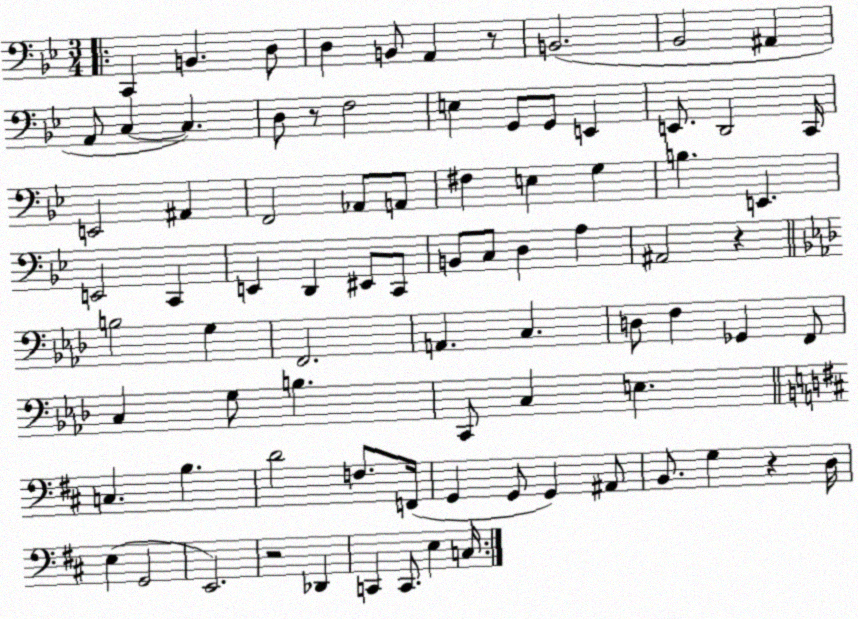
X:1
T:
M:3/4
L:1/8
K:Bb clef=bass
|: C,,2 =B,,3 D, | D,2 =B,, A,,2 z | (=B,,6 | B,,4 ^A,,2 |
A,, C,2- C,3) | D, z F,4 | =E,2 G,, G,, =E,,2 | =E,,3/2 D,,4 C,,/2 |
=E,,4 ^A,,2 | F,,4 _A,, =A,, | ^F,2 =E,2 G,2 | =B,3 =E,,3 |
=E,,4 C,,2 | =E,,2 D,,2 ^E,, C,, | =B,, C, D,2 A,2 | ^A,,4 z2 ||
K:Ab clef=bass
=B,4 G,2 | F,,6 | =A,,3 C,3 | =D, F,2 _G,,2 F,, |
C,2 G, =B,3 | C,, C,2 =E,3 ||
K:Bm clef=bass
=C,3 B,3 | D4 =F,3/2 (=F,,/2 | G,,2 G,, G,,2) ^A,, | B,,3/2 G,2 z2 D,/2 |
(E,2 G,,4 | E,,6) | z4 _D,,2 | =C,,2 =C,,3/2 E,2 =C,/2 :|